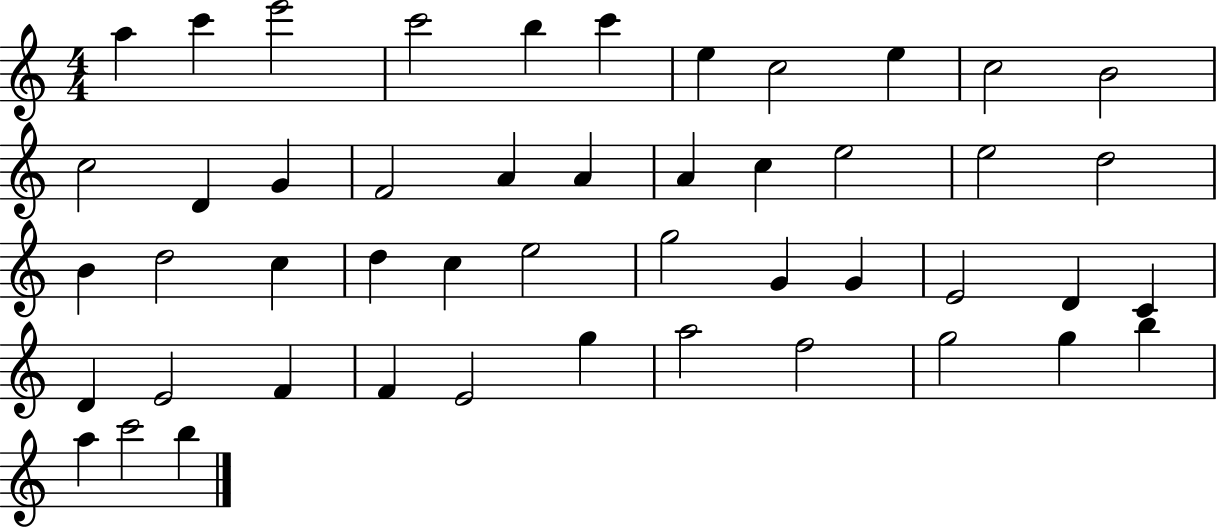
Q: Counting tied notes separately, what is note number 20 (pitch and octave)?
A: E5